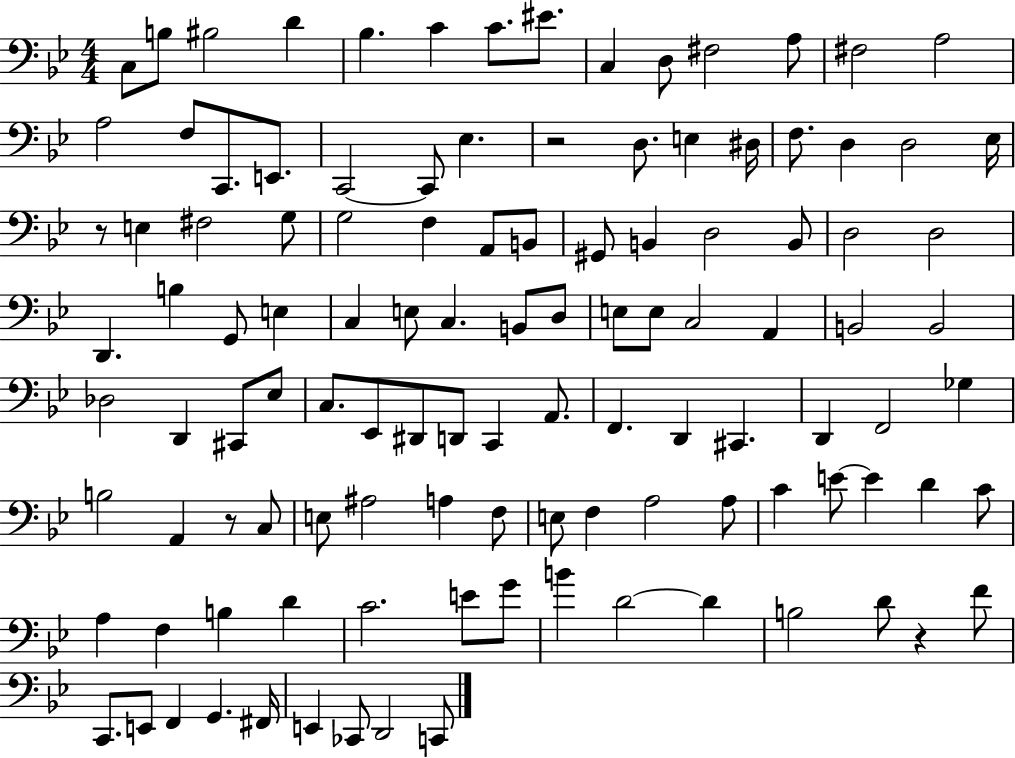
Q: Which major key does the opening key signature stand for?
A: Bb major